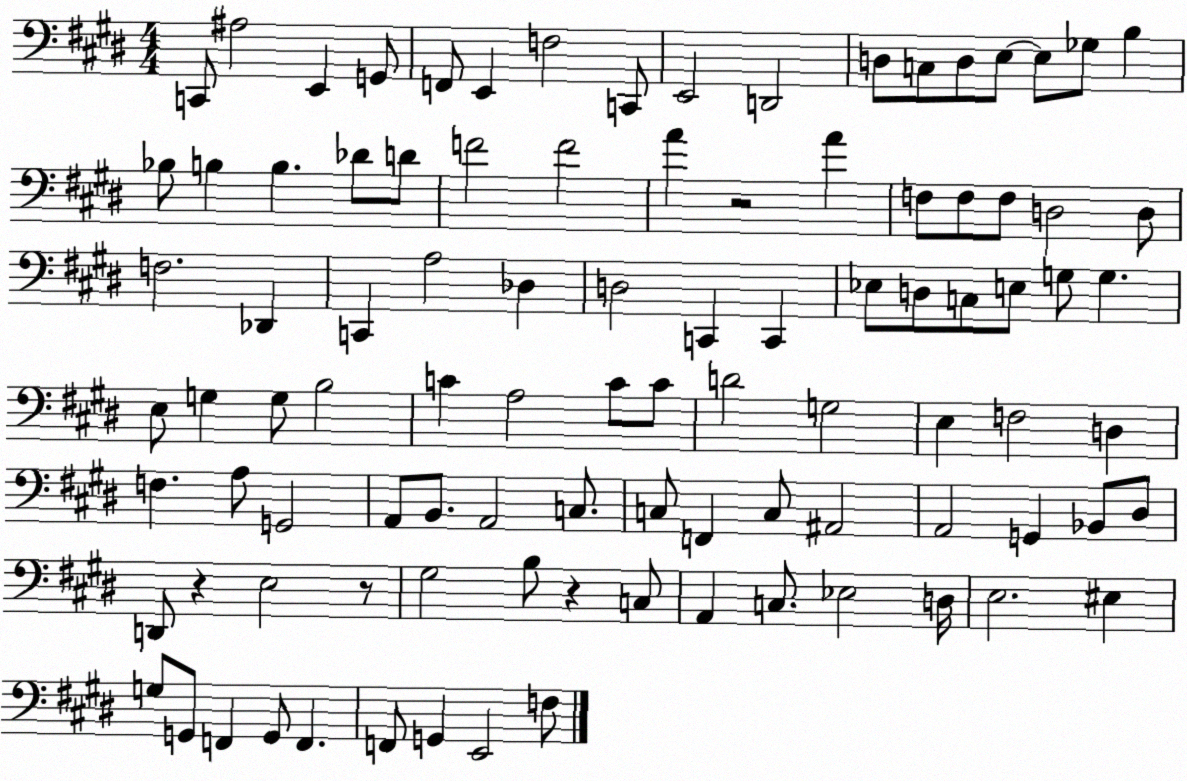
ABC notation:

X:1
T:
M:4/4
L:1/8
K:E clef=bass
=C,, ^A,4 E,,2 =G,, | =F,, E,,2 =F,4 =C,, | E,,4 =D,,4 | =D, =C, =D, E,- E, _G, B,2 |
_B, =B,2 =B,3 _D =D | =F4 =F4 | A2 z4 A2 | =F, =F, =F, =D,4 =D, |
=F,6 _D,,2 | =C,,2 A,4 _D,2 | =D,4 =C,,2 =C,,2 | _E, =D, =C, =E, =G, =G,3 |
E, =G,2 =G, B,4 | =C2 A,4 =C =C | =D4 =G,4 | E,2 =F,4 =D,2 |
=F,3 A, =G,,4 | A,, B,,3/2 A,,4 =C,3/2 | =C, =F,,2 =C, ^A,,4 | A,,4 =G,,2 _B,, D, |
=D,, z2 E,4 z | G,4 B, z2 =C, | A,,2 =C,3/2 _E,4 =D,/2 | E,6 ^E,2 |
=G, =G,, =F,,2 =G,, =F,,3 | =F,, =G,,2 E,,4 =F, |]